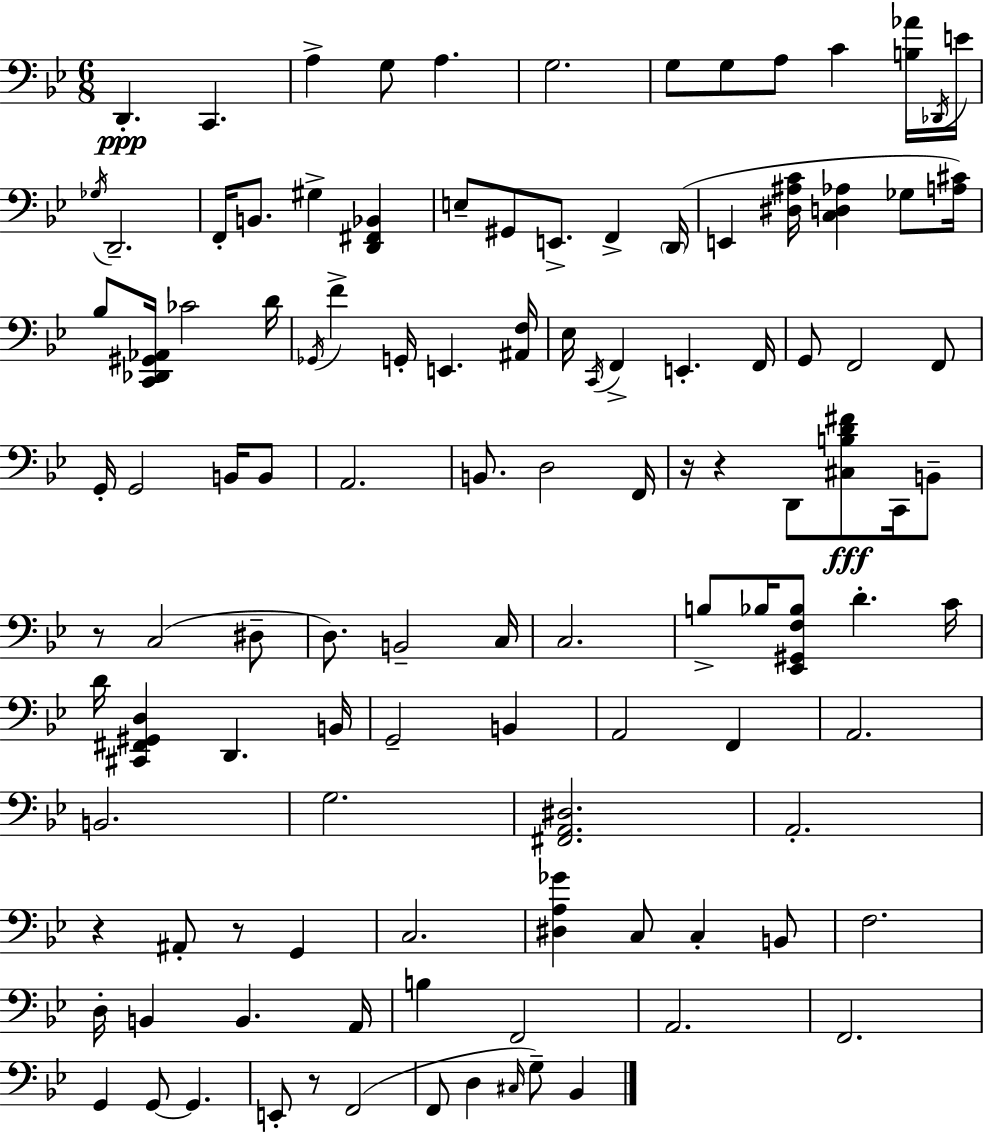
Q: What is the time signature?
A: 6/8